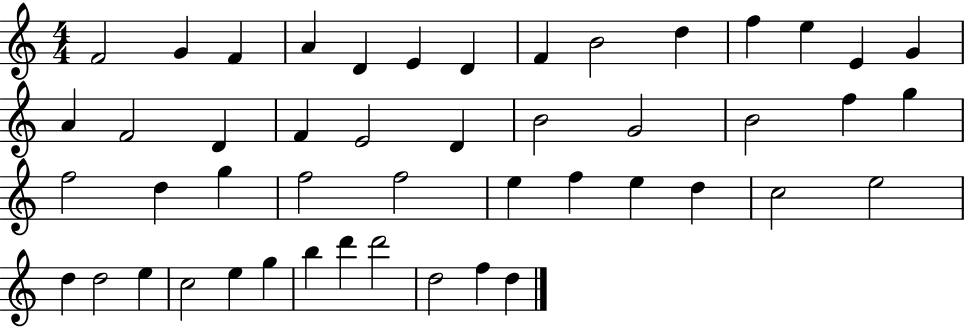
X:1
T:
M:4/4
L:1/8
K:C
F4 G2 F2 | A2 D2 E2 D2 | F2 B4 d2 | f2 e2 E2 G2 |
A2 F4 D2 | F2 E4 D2 | B4 G4 | B4 f2 g2 |
f4 d2 g2 | f4 f4 | e2 f2 e2 d2 | c4 e4 |
d2 d4 e2 | c4 e2 g2 | b2 d'2 d'4 | d4 f2 d2 |]